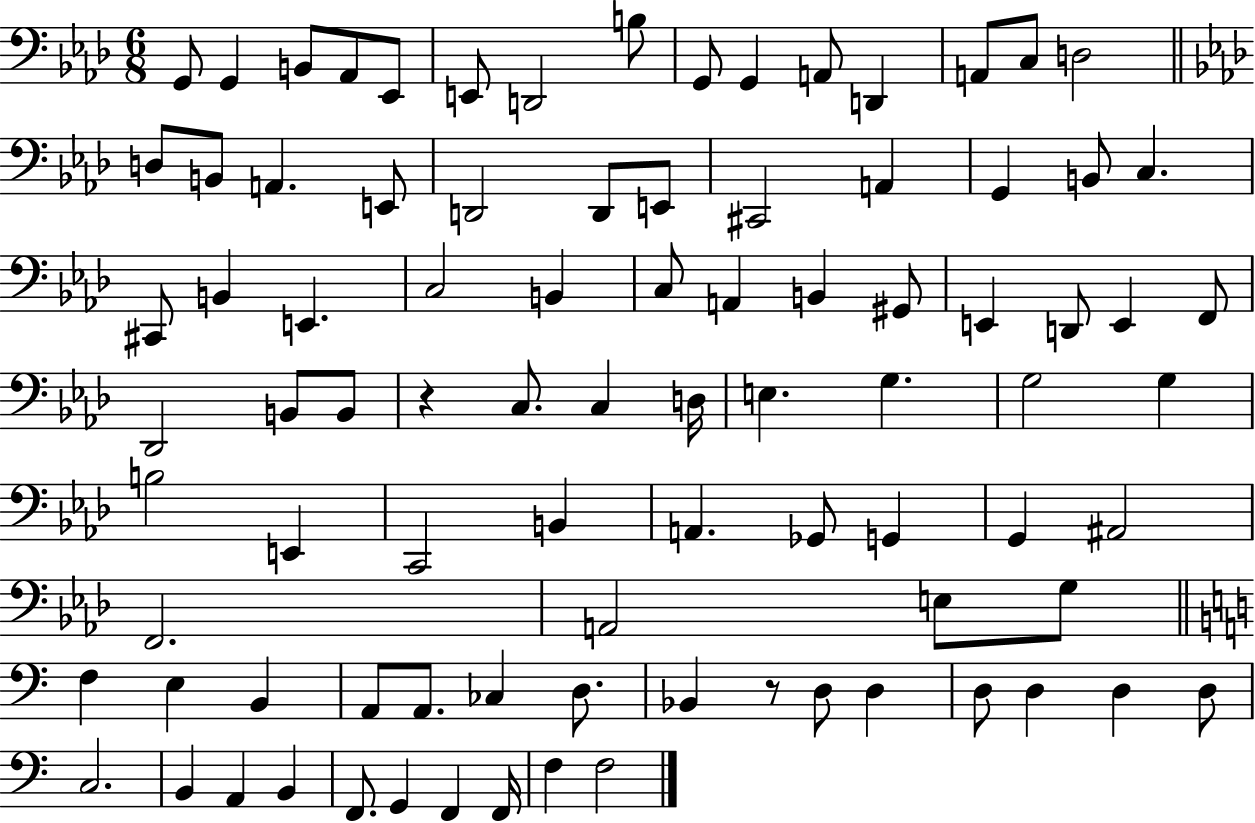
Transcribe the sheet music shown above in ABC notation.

X:1
T:
M:6/8
L:1/8
K:Ab clef=bass
G,, G,,2 =B,, A,, E,, | =E,, =D,,4 =B, | G,, G,,2 =A,, =D,,2 | =A,, C, =D,4 ||
K:Fm clef=bass
=D, =B,, =A,,3 =E,, | =D,,4 =D,, =E,, | ^C,,4 =A,,2 | G,,2 =B,, C,3 |
^C,, =B,,2 =E,,3 | C,4 =B,,2 | C, =A,,2 =B,,2 ^G,, | =E,,2 =D,, =E,,2 F,, |
D,,4 =B,, =B,, | z2 C,3/2 C,2 =D,/2 | =E,3 G,3 | G,4 G,2 |
=B,4 =E,,2 | C,,4 =B,,2 | =A,,3 _G,, =G,,2 | G,,2 ^A,,4 |
F,,6 | =A,,4 =E, G, ||
K:Am clef=bass
F,2 E,2 B,,2 | A,, A,,3/2 _C,2 D,3/2 | _B,,2 z D, D,2 | D, D,2 D,2 D, |
C,6 | B,,2 A,,2 B,,2 | F,,3/2 G,,2 F,,2 F,,/2 | F,2 F,4 |]